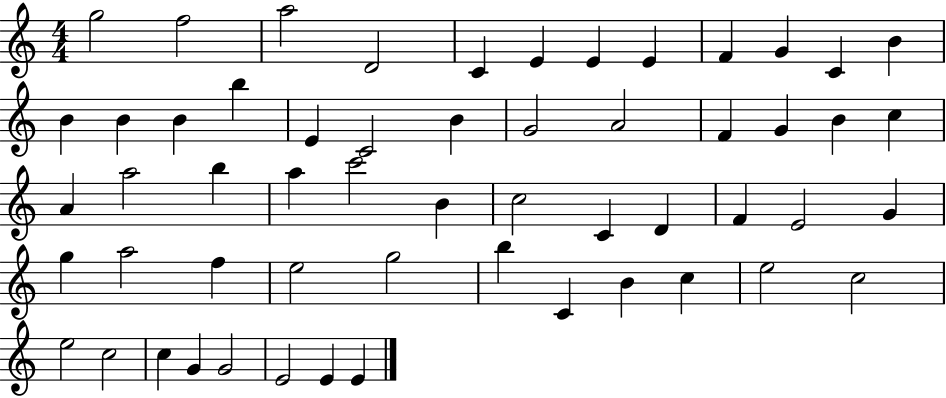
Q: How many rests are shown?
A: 0